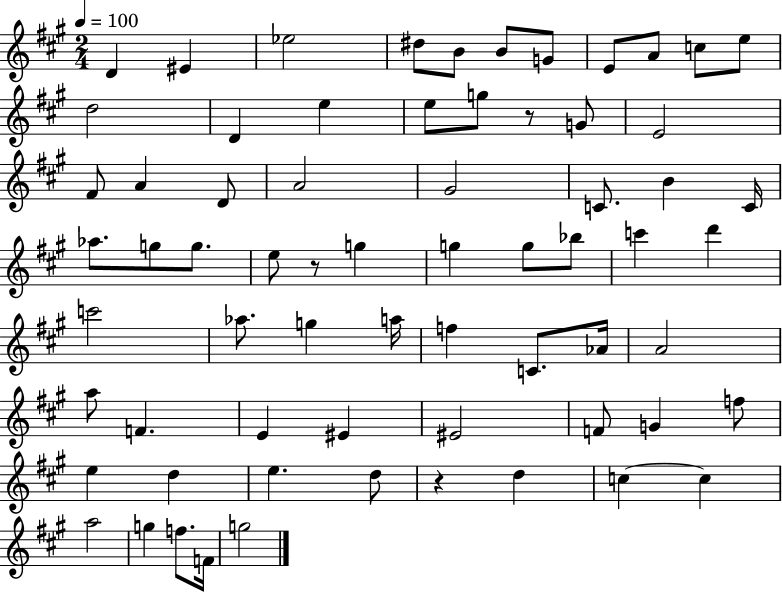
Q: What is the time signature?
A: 2/4